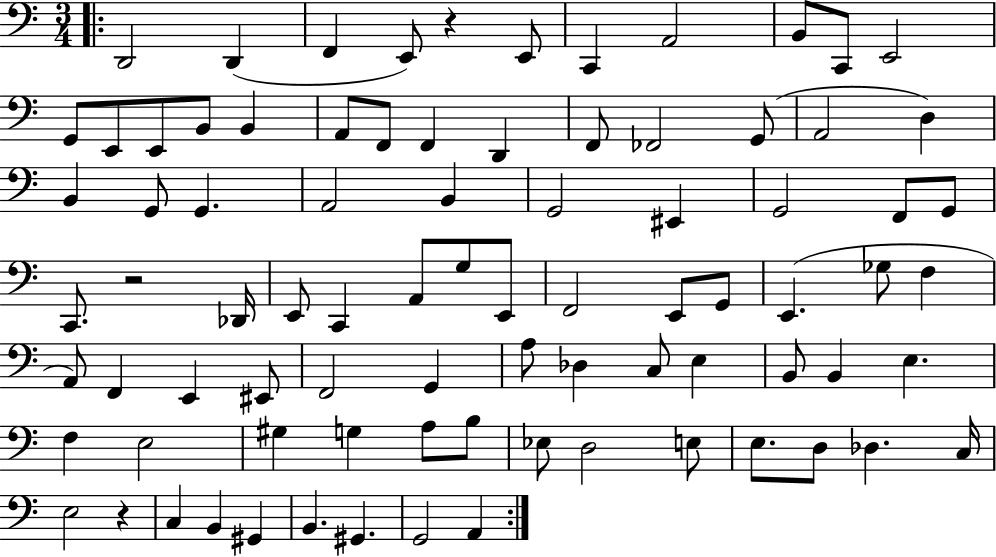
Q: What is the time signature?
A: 3/4